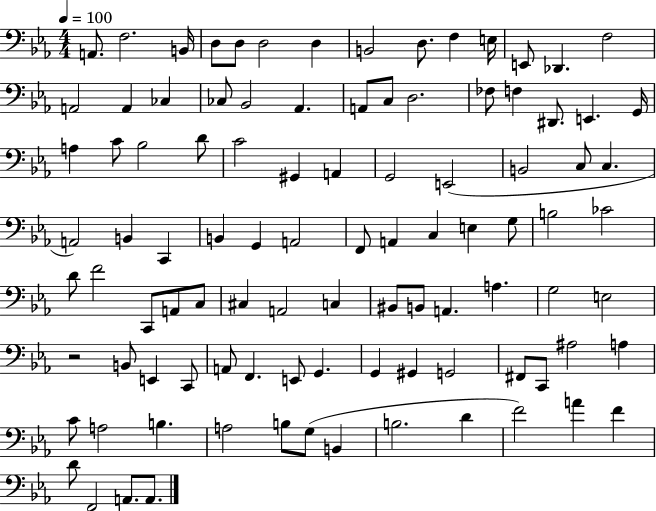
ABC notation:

X:1
T:
M:4/4
L:1/8
Q:1/4=100
K:Eb clef=bass
=A,,3/2 F,6 =B,,/2 | D, D, D,4 D,2 | =B,,4 D,3/2 F,2 =E,/2 | =E,, _D,,3 F,4 |
=A,,4 =A,,2 _C,2 | _C, B,,4 A,,3 | =A,, C, D,6 | _F, =F,2 ^D,,3/2 =E,,3 G,,/2 |
=A,2 C B,4 D | C4 ^G,,2 =A,,2 | G,,4 (=E,,4 | =B,,4 C, C,3 |
=A,,4) =B,,2 C,,2 | =B,,2 G,,2 =A,,4 | F,, =A,,2 C,2 =E,2 G, | =B,4 _C4 |
D F4 C,, =A,, C, | ^C,2 =A,,4 =C,2 | ^B,, =B,, =A,,3 =A,3 | G,4 =E,4 |
z4 =B,, =E,,2 C,, | =A,, F,,3 =E,, G,,3 | G,,2 ^G,,2 =G,,4 | ^F,, C,, ^A,4 =A,2 |
C =A,4 =B,3 | =A,4 =B, (G, =B,,2 | =B,6 D2 | F4) =A2 F2 |
D F,,4 =A,,3/2 =A,,3/2 |]